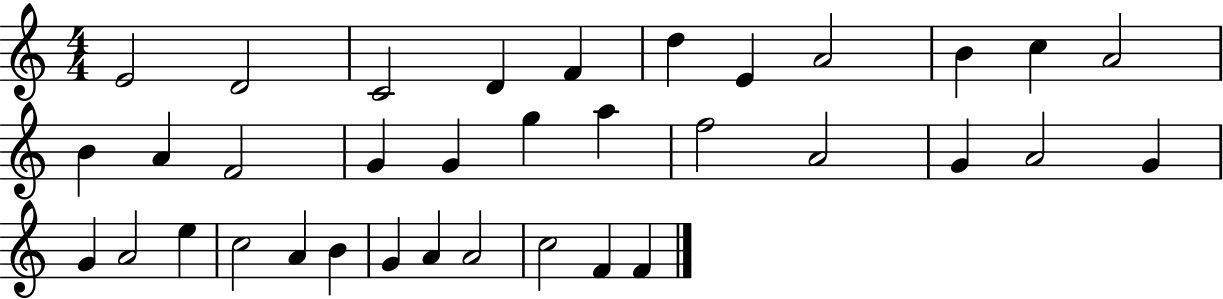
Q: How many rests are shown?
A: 0